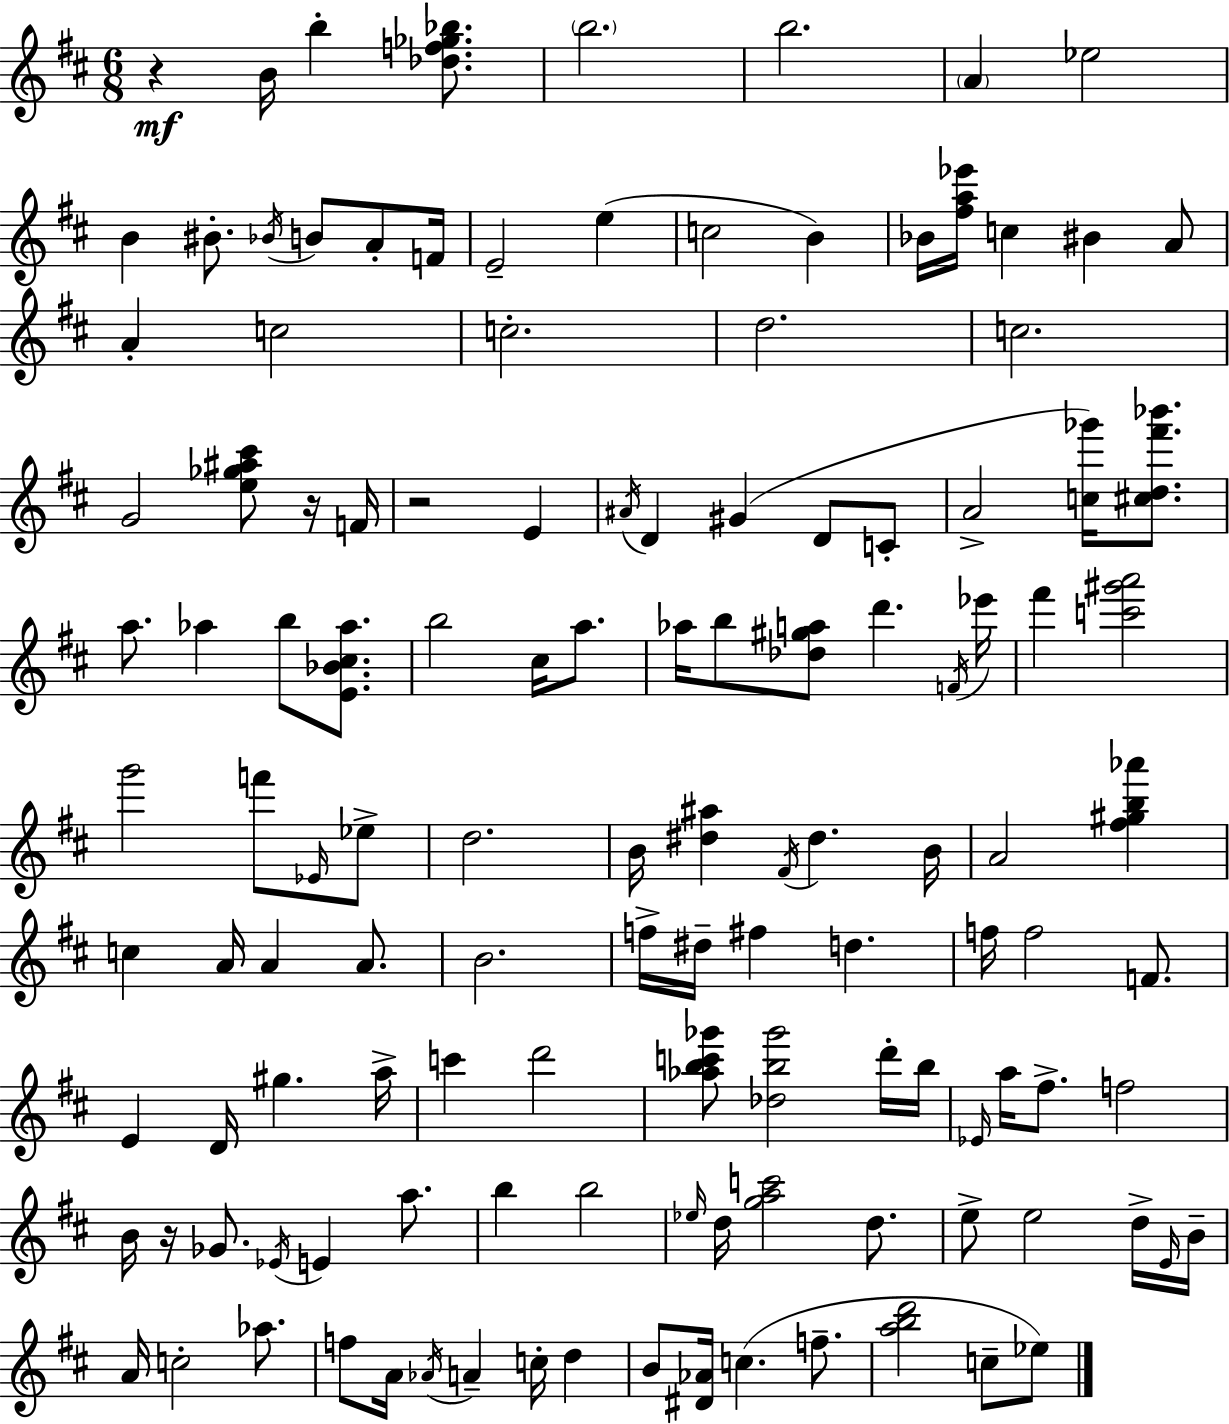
R/q B4/s B5/q [Db5,F5,Gb5,Bb5]/e. B5/h. B5/h. A4/q Eb5/h B4/q B#4/e. {Bb4/s} B4/e A4/e F4/s E4/h E5/q C5/h B4/q Bb4/s [F#5,A5,Eb6]/s C5/q B#4/q A4/e A4/q C5/h C5/h. D5/h. C5/h. G4/h [E5,Gb5,A#5,C#6]/e R/s F4/s R/h E4/q {A#4/s} D4/q G#4/q D4/e C4/e A4/h [C5,Gb6]/s [C#5,D5,F#6,Bb6]/e. A5/e. Ab5/q B5/e [E4,Bb4,C#5,Ab5]/e. B5/h C#5/s A5/e. Ab5/s B5/e [Db5,G#5,A5]/e D6/q. {F4/s} Eb6/s F#6/q [C6,G#6,A6]/h G6/h F6/e {Eb4/s} Eb5/e D5/h. B4/s [D#5,A#5]/q {F#4/s} D#5/q. B4/s A4/h [F#5,G#5,B5,Ab6]/q C5/q A4/s A4/q A4/e. B4/h. F5/s D#5/s F#5/q D5/q. F5/s F5/h F4/e. E4/q D4/s G#5/q. A5/s C6/q D6/h [Ab5,B5,C6,Gb6]/e [Db5,B5,Gb6]/h D6/s B5/s {Eb4/s} A5/s F#5/e. F5/h B4/s R/s Gb4/e. {Eb4/s} E4/q A5/e. B5/q B5/h {Eb5/s} D5/s [G5,A5,C6]/h D5/e. E5/e E5/h D5/s {E4/s} B4/s A4/s C5/h Ab5/e. F5/e A4/s {Ab4/s} A4/q C5/s D5/q B4/e [D#4,Ab4]/s C5/q. F5/e. [A5,B5,D6]/h C5/e Eb5/e